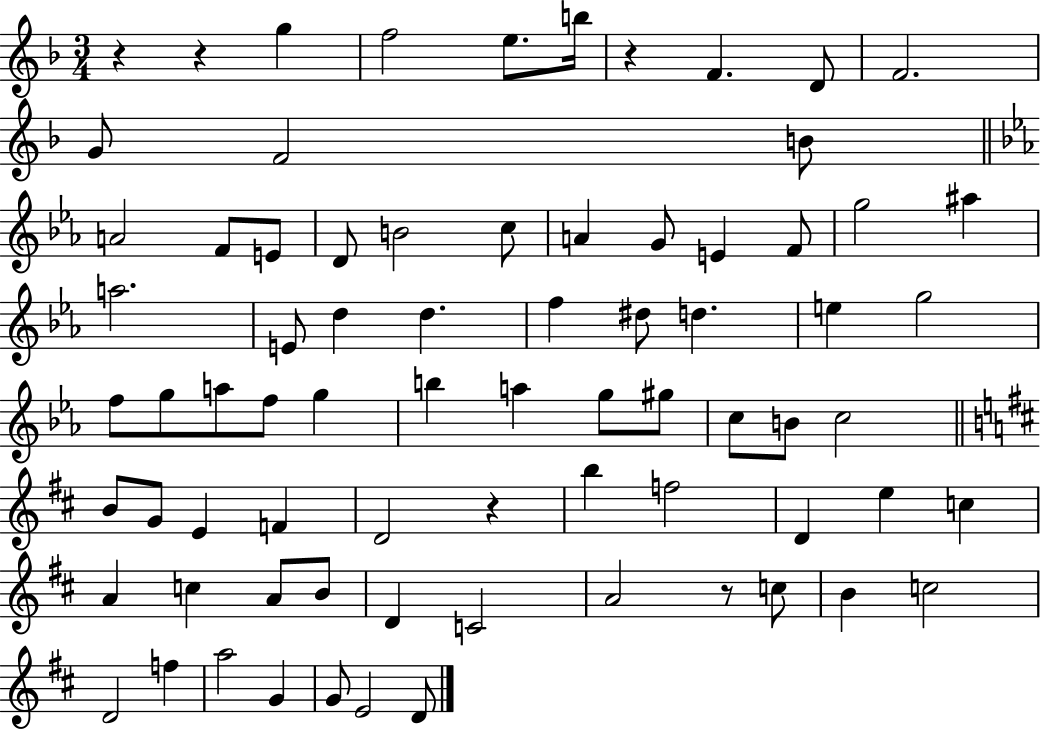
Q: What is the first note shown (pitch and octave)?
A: G5